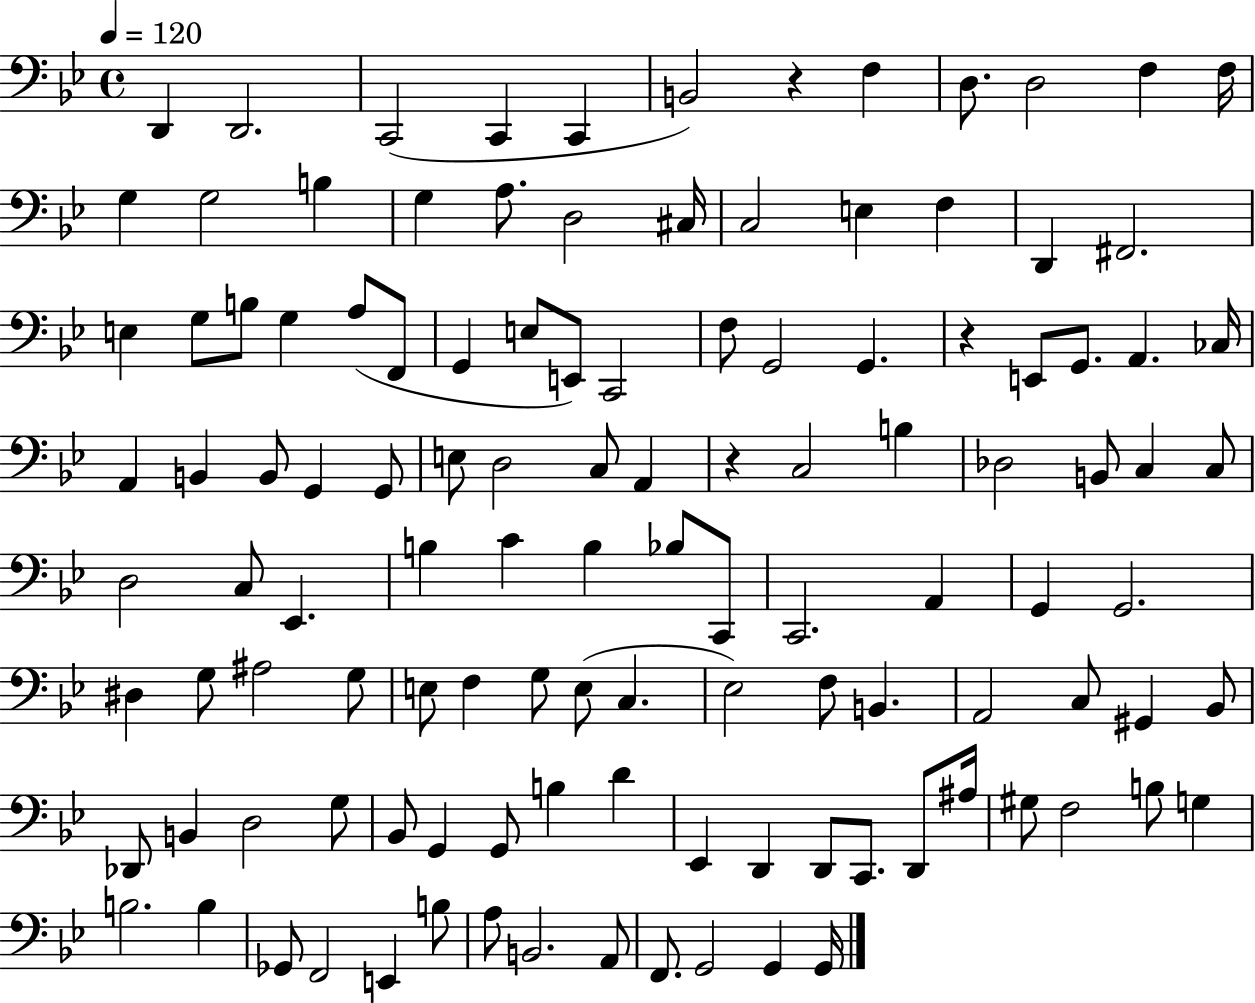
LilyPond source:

{
  \clef bass
  \time 4/4
  \defaultTimeSignature
  \key bes \major
  \tempo 4 = 120
  d,4 d,2. | c,2( c,4 c,4 | b,2) r4 f4 | d8. d2 f4 f16 | \break g4 g2 b4 | g4 a8. d2 cis16 | c2 e4 f4 | d,4 fis,2. | \break e4 g8 b8 g4 a8( f,8 | g,4 e8 e,8) c,2 | f8 g,2 g,4. | r4 e,8 g,8. a,4. ces16 | \break a,4 b,4 b,8 g,4 g,8 | e8 d2 c8 a,4 | r4 c2 b4 | des2 b,8 c4 c8 | \break d2 c8 ees,4. | b4 c'4 b4 bes8 c,8 | c,2. a,4 | g,4 g,2. | \break dis4 g8 ais2 g8 | e8 f4 g8 e8( c4. | ees2) f8 b,4. | a,2 c8 gis,4 bes,8 | \break des,8 b,4 d2 g8 | bes,8 g,4 g,8 b4 d'4 | ees,4 d,4 d,8 c,8. d,8 ais16 | gis8 f2 b8 g4 | \break b2. b4 | ges,8 f,2 e,4 b8 | a8 b,2. a,8 | f,8. g,2 g,4 g,16 | \break \bar "|."
}